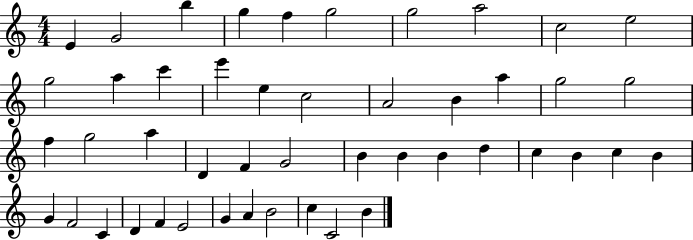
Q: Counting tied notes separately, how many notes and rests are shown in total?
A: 47